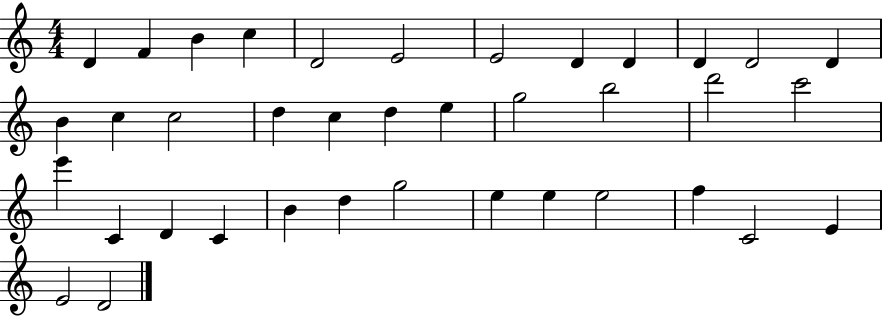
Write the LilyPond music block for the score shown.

{
  \clef treble
  \numericTimeSignature
  \time 4/4
  \key c \major
  d'4 f'4 b'4 c''4 | d'2 e'2 | e'2 d'4 d'4 | d'4 d'2 d'4 | \break b'4 c''4 c''2 | d''4 c''4 d''4 e''4 | g''2 b''2 | d'''2 c'''2 | \break e'''4 c'4 d'4 c'4 | b'4 d''4 g''2 | e''4 e''4 e''2 | f''4 c'2 e'4 | \break e'2 d'2 | \bar "|."
}